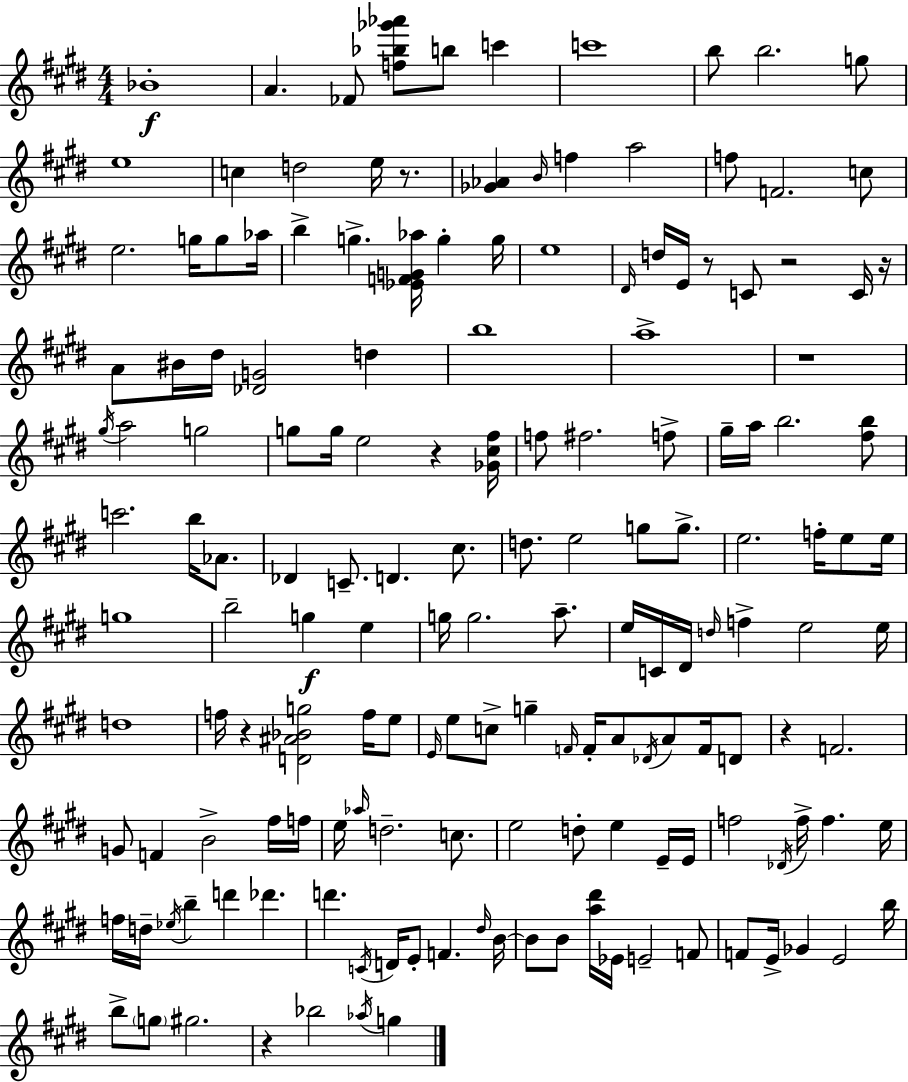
Bb4/w A4/q. Fb4/e [F5,Bb5,Gb6,Ab6]/e B5/e C6/q C6/w B5/e B5/h. G5/e E5/w C5/q D5/h E5/s R/e. [Gb4,Ab4]/q {B4/s} F5/q A5/h F5/e F4/h. C5/e E5/h. G5/s G5/e Ab5/s B5/q G5/q. [Eb4,F4,G4,Ab5]/s G5/q G5/s E5/w {D#4/s} D5/s E4/s R/e C4/e R/h C4/s R/s A4/e B#4/s D#5/s [Db4,G4]/h D5/q B5/w A5/w R/w {G#5/s} A5/h G5/h G5/e G5/s E5/h R/q [Gb4,C#5,F#5]/s F5/e F#5/h. F5/e G#5/s A5/s B5/h. [F#5,B5]/e C6/h. B5/s Ab4/e. Db4/q C4/e. D4/q. C#5/e. D5/e. E5/h G5/e G5/e. E5/h. F5/s E5/e E5/s G5/w B5/h G5/q E5/q G5/s G5/h. A5/e. E5/s C4/s D#4/s {D5/s} F5/q E5/h E5/s D5/w F5/s R/q [D4,A#4,Bb4,G5]/h F5/s E5/e {E4/s} E5/e C5/e G5/q {F4/s} F4/s A4/e {Db4/s} A4/e F4/s D4/e R/q F4/h. G4/e F4/q B4/h F#5/s F5/s E5/s {Ab5/s} D5/h. C5/e. E5/h D5/e E5/q E4/s E4/s F5/h {Db4/s} F5/s F5/q. E5/s F5/s D5/s {Eb5/s} B5/q D6/q Db6/q. D6/q. {C4/s} D4/s E4/e F4/q. {D#5/s} B4/s B4/e B4/e [A5,D#6]/s Eb4/s E4/h F4/e F4/e E4/s Gb4/q E4/h B5/s B5/e G5/e G#5/h. R/q Bb5/h {Ab5/s} G5/q